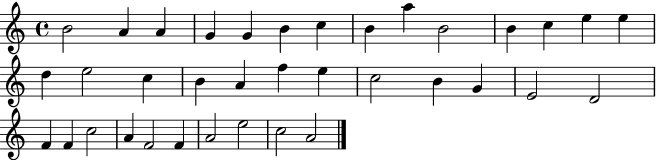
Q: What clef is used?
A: treble